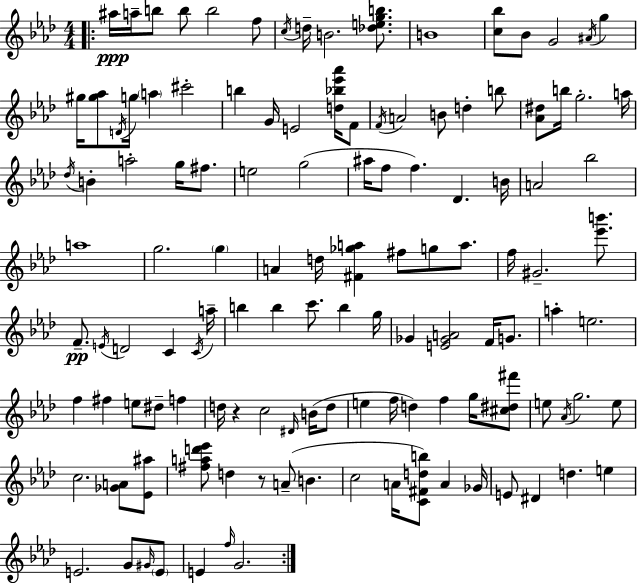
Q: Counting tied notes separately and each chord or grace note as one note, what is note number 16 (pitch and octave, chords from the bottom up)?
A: G5